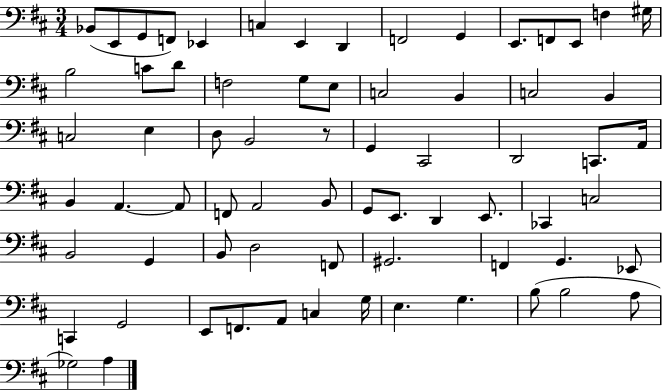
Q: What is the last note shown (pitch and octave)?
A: A3